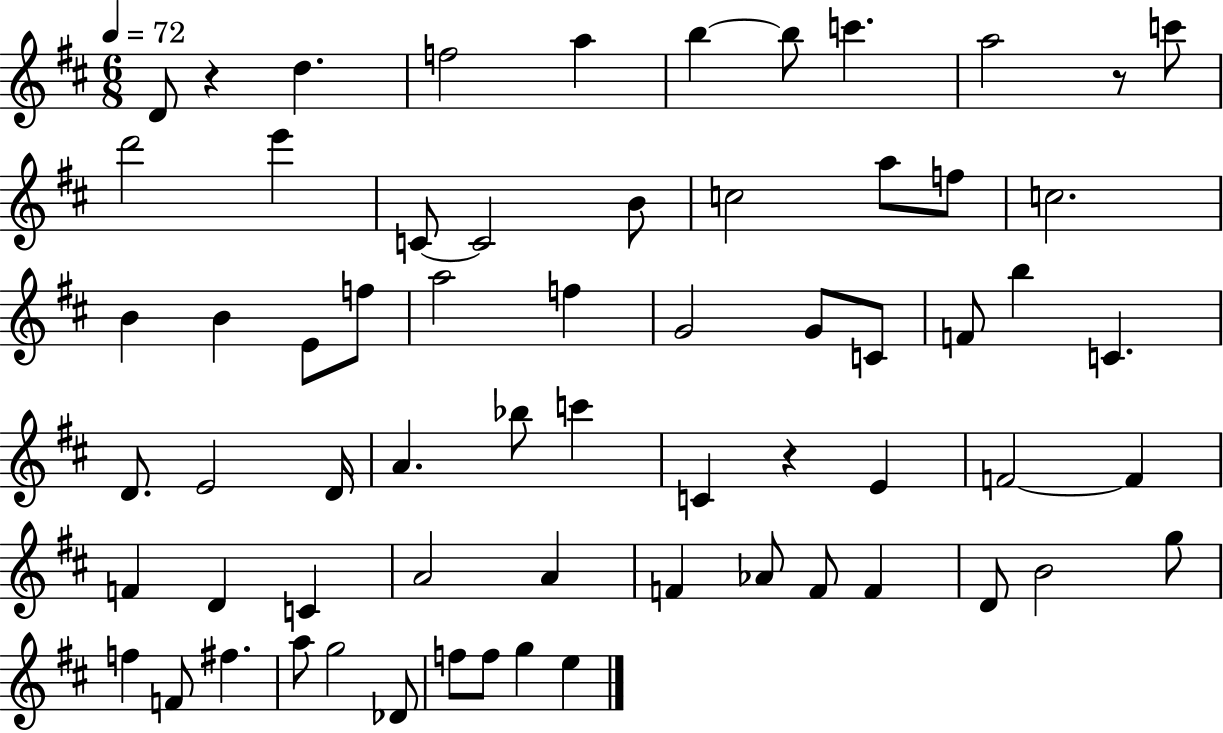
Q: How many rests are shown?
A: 3